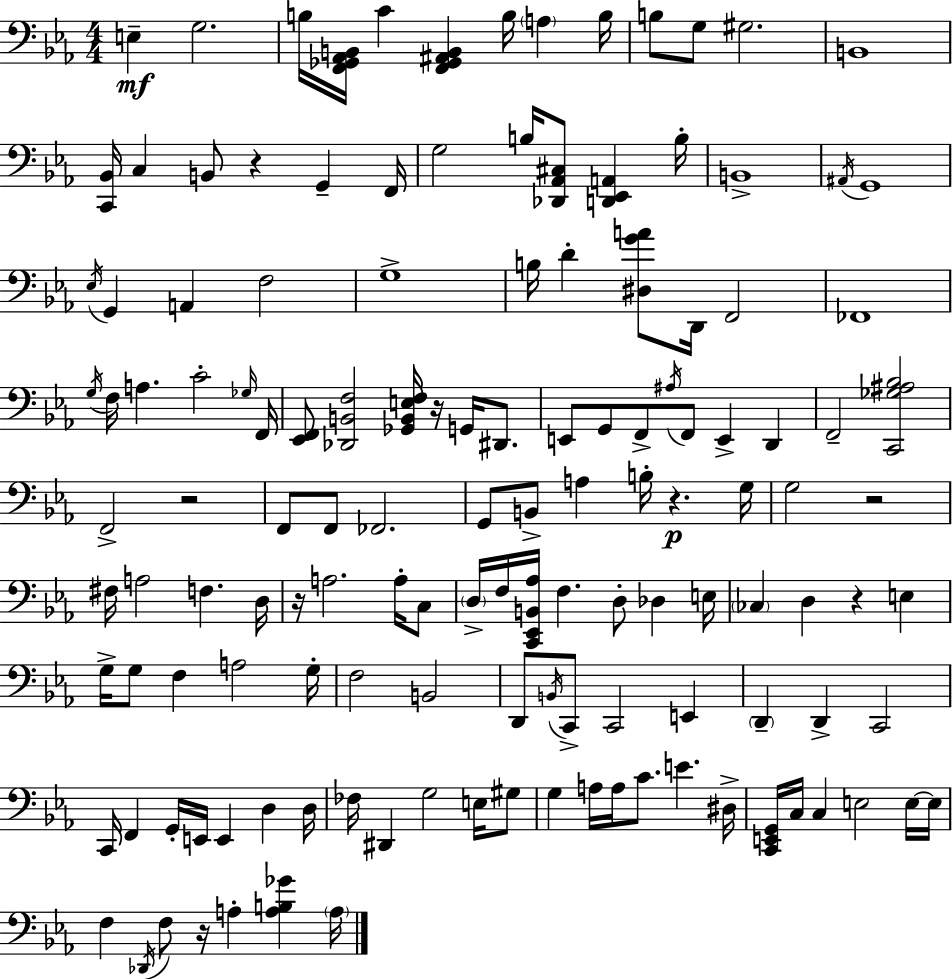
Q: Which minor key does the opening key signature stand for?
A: C minor